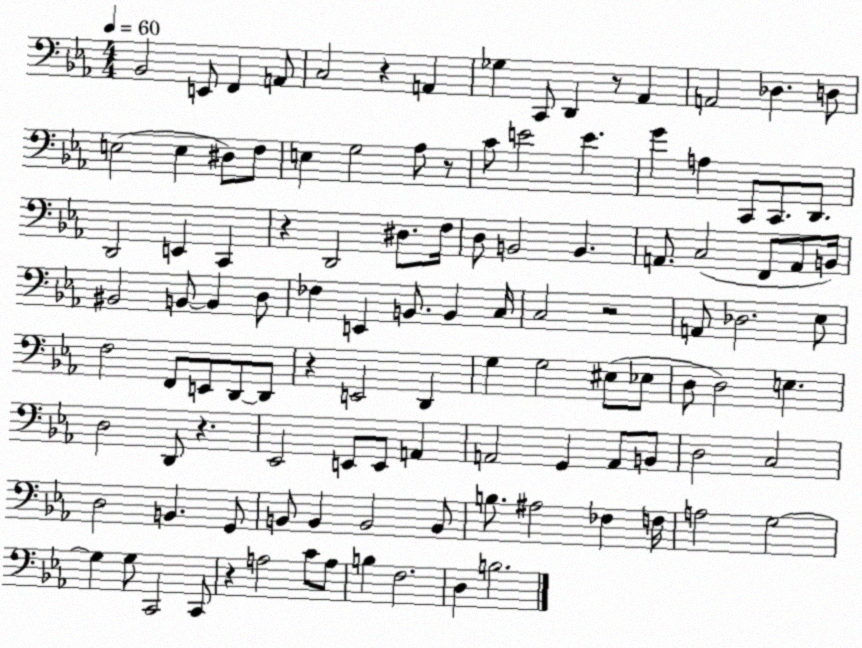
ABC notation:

X:1
T:
M:4/4
L:1/8
Q:1/4=60
K:Eb clef=bass
B,,4 =E,, F,,2 =A,, | C,4 z2 =A,,2 | _G,2 C,, D,,2 z A,,2 | =A,,4 _D,3 =D, |
(=E,4 =E,2 ^D,) F, | =E,2 G,4 A, z | C =E4 =E3 | G2 =A,2 C,, C,,3/2 D,,3/2 |
D,,4 =E,,2 C,,2 | z2 D,,4 ^D,3/2 F,/2 | D, =B,,4 =B,,3 | =A,,3/2 (C,4 F,, =A,, =B,,/2) |
^B,,4 =B,,- =B,,2 D, | _F,2 =E,,2 =B,,3/2 =B,,2 C,/2 | C,4 z4 | =A,, _D,6 E, |
F,4 F,, =E,, D,,- D,, | z2 =E,,4 D,,2 | G,2 G,4 (^E, _E, | D, D,4) =E,3 |
D,4 D,, z3 | E,,4 =E,, =E,, =A,,2 | =A,,4 G,,2 =A,, =B,, | D,4 C,4 |
D,4 =B,,3 G,, | =B,, =B,,2 =B,,4 =B,, | =B,3/2 ^A,4 _F,2 =F,/2 | =A,4 G,4- |
G,2 G, C,,4 C,, | z2 =A,4 C =A, | =B,2 F,6 | D,2 =B,6 |]